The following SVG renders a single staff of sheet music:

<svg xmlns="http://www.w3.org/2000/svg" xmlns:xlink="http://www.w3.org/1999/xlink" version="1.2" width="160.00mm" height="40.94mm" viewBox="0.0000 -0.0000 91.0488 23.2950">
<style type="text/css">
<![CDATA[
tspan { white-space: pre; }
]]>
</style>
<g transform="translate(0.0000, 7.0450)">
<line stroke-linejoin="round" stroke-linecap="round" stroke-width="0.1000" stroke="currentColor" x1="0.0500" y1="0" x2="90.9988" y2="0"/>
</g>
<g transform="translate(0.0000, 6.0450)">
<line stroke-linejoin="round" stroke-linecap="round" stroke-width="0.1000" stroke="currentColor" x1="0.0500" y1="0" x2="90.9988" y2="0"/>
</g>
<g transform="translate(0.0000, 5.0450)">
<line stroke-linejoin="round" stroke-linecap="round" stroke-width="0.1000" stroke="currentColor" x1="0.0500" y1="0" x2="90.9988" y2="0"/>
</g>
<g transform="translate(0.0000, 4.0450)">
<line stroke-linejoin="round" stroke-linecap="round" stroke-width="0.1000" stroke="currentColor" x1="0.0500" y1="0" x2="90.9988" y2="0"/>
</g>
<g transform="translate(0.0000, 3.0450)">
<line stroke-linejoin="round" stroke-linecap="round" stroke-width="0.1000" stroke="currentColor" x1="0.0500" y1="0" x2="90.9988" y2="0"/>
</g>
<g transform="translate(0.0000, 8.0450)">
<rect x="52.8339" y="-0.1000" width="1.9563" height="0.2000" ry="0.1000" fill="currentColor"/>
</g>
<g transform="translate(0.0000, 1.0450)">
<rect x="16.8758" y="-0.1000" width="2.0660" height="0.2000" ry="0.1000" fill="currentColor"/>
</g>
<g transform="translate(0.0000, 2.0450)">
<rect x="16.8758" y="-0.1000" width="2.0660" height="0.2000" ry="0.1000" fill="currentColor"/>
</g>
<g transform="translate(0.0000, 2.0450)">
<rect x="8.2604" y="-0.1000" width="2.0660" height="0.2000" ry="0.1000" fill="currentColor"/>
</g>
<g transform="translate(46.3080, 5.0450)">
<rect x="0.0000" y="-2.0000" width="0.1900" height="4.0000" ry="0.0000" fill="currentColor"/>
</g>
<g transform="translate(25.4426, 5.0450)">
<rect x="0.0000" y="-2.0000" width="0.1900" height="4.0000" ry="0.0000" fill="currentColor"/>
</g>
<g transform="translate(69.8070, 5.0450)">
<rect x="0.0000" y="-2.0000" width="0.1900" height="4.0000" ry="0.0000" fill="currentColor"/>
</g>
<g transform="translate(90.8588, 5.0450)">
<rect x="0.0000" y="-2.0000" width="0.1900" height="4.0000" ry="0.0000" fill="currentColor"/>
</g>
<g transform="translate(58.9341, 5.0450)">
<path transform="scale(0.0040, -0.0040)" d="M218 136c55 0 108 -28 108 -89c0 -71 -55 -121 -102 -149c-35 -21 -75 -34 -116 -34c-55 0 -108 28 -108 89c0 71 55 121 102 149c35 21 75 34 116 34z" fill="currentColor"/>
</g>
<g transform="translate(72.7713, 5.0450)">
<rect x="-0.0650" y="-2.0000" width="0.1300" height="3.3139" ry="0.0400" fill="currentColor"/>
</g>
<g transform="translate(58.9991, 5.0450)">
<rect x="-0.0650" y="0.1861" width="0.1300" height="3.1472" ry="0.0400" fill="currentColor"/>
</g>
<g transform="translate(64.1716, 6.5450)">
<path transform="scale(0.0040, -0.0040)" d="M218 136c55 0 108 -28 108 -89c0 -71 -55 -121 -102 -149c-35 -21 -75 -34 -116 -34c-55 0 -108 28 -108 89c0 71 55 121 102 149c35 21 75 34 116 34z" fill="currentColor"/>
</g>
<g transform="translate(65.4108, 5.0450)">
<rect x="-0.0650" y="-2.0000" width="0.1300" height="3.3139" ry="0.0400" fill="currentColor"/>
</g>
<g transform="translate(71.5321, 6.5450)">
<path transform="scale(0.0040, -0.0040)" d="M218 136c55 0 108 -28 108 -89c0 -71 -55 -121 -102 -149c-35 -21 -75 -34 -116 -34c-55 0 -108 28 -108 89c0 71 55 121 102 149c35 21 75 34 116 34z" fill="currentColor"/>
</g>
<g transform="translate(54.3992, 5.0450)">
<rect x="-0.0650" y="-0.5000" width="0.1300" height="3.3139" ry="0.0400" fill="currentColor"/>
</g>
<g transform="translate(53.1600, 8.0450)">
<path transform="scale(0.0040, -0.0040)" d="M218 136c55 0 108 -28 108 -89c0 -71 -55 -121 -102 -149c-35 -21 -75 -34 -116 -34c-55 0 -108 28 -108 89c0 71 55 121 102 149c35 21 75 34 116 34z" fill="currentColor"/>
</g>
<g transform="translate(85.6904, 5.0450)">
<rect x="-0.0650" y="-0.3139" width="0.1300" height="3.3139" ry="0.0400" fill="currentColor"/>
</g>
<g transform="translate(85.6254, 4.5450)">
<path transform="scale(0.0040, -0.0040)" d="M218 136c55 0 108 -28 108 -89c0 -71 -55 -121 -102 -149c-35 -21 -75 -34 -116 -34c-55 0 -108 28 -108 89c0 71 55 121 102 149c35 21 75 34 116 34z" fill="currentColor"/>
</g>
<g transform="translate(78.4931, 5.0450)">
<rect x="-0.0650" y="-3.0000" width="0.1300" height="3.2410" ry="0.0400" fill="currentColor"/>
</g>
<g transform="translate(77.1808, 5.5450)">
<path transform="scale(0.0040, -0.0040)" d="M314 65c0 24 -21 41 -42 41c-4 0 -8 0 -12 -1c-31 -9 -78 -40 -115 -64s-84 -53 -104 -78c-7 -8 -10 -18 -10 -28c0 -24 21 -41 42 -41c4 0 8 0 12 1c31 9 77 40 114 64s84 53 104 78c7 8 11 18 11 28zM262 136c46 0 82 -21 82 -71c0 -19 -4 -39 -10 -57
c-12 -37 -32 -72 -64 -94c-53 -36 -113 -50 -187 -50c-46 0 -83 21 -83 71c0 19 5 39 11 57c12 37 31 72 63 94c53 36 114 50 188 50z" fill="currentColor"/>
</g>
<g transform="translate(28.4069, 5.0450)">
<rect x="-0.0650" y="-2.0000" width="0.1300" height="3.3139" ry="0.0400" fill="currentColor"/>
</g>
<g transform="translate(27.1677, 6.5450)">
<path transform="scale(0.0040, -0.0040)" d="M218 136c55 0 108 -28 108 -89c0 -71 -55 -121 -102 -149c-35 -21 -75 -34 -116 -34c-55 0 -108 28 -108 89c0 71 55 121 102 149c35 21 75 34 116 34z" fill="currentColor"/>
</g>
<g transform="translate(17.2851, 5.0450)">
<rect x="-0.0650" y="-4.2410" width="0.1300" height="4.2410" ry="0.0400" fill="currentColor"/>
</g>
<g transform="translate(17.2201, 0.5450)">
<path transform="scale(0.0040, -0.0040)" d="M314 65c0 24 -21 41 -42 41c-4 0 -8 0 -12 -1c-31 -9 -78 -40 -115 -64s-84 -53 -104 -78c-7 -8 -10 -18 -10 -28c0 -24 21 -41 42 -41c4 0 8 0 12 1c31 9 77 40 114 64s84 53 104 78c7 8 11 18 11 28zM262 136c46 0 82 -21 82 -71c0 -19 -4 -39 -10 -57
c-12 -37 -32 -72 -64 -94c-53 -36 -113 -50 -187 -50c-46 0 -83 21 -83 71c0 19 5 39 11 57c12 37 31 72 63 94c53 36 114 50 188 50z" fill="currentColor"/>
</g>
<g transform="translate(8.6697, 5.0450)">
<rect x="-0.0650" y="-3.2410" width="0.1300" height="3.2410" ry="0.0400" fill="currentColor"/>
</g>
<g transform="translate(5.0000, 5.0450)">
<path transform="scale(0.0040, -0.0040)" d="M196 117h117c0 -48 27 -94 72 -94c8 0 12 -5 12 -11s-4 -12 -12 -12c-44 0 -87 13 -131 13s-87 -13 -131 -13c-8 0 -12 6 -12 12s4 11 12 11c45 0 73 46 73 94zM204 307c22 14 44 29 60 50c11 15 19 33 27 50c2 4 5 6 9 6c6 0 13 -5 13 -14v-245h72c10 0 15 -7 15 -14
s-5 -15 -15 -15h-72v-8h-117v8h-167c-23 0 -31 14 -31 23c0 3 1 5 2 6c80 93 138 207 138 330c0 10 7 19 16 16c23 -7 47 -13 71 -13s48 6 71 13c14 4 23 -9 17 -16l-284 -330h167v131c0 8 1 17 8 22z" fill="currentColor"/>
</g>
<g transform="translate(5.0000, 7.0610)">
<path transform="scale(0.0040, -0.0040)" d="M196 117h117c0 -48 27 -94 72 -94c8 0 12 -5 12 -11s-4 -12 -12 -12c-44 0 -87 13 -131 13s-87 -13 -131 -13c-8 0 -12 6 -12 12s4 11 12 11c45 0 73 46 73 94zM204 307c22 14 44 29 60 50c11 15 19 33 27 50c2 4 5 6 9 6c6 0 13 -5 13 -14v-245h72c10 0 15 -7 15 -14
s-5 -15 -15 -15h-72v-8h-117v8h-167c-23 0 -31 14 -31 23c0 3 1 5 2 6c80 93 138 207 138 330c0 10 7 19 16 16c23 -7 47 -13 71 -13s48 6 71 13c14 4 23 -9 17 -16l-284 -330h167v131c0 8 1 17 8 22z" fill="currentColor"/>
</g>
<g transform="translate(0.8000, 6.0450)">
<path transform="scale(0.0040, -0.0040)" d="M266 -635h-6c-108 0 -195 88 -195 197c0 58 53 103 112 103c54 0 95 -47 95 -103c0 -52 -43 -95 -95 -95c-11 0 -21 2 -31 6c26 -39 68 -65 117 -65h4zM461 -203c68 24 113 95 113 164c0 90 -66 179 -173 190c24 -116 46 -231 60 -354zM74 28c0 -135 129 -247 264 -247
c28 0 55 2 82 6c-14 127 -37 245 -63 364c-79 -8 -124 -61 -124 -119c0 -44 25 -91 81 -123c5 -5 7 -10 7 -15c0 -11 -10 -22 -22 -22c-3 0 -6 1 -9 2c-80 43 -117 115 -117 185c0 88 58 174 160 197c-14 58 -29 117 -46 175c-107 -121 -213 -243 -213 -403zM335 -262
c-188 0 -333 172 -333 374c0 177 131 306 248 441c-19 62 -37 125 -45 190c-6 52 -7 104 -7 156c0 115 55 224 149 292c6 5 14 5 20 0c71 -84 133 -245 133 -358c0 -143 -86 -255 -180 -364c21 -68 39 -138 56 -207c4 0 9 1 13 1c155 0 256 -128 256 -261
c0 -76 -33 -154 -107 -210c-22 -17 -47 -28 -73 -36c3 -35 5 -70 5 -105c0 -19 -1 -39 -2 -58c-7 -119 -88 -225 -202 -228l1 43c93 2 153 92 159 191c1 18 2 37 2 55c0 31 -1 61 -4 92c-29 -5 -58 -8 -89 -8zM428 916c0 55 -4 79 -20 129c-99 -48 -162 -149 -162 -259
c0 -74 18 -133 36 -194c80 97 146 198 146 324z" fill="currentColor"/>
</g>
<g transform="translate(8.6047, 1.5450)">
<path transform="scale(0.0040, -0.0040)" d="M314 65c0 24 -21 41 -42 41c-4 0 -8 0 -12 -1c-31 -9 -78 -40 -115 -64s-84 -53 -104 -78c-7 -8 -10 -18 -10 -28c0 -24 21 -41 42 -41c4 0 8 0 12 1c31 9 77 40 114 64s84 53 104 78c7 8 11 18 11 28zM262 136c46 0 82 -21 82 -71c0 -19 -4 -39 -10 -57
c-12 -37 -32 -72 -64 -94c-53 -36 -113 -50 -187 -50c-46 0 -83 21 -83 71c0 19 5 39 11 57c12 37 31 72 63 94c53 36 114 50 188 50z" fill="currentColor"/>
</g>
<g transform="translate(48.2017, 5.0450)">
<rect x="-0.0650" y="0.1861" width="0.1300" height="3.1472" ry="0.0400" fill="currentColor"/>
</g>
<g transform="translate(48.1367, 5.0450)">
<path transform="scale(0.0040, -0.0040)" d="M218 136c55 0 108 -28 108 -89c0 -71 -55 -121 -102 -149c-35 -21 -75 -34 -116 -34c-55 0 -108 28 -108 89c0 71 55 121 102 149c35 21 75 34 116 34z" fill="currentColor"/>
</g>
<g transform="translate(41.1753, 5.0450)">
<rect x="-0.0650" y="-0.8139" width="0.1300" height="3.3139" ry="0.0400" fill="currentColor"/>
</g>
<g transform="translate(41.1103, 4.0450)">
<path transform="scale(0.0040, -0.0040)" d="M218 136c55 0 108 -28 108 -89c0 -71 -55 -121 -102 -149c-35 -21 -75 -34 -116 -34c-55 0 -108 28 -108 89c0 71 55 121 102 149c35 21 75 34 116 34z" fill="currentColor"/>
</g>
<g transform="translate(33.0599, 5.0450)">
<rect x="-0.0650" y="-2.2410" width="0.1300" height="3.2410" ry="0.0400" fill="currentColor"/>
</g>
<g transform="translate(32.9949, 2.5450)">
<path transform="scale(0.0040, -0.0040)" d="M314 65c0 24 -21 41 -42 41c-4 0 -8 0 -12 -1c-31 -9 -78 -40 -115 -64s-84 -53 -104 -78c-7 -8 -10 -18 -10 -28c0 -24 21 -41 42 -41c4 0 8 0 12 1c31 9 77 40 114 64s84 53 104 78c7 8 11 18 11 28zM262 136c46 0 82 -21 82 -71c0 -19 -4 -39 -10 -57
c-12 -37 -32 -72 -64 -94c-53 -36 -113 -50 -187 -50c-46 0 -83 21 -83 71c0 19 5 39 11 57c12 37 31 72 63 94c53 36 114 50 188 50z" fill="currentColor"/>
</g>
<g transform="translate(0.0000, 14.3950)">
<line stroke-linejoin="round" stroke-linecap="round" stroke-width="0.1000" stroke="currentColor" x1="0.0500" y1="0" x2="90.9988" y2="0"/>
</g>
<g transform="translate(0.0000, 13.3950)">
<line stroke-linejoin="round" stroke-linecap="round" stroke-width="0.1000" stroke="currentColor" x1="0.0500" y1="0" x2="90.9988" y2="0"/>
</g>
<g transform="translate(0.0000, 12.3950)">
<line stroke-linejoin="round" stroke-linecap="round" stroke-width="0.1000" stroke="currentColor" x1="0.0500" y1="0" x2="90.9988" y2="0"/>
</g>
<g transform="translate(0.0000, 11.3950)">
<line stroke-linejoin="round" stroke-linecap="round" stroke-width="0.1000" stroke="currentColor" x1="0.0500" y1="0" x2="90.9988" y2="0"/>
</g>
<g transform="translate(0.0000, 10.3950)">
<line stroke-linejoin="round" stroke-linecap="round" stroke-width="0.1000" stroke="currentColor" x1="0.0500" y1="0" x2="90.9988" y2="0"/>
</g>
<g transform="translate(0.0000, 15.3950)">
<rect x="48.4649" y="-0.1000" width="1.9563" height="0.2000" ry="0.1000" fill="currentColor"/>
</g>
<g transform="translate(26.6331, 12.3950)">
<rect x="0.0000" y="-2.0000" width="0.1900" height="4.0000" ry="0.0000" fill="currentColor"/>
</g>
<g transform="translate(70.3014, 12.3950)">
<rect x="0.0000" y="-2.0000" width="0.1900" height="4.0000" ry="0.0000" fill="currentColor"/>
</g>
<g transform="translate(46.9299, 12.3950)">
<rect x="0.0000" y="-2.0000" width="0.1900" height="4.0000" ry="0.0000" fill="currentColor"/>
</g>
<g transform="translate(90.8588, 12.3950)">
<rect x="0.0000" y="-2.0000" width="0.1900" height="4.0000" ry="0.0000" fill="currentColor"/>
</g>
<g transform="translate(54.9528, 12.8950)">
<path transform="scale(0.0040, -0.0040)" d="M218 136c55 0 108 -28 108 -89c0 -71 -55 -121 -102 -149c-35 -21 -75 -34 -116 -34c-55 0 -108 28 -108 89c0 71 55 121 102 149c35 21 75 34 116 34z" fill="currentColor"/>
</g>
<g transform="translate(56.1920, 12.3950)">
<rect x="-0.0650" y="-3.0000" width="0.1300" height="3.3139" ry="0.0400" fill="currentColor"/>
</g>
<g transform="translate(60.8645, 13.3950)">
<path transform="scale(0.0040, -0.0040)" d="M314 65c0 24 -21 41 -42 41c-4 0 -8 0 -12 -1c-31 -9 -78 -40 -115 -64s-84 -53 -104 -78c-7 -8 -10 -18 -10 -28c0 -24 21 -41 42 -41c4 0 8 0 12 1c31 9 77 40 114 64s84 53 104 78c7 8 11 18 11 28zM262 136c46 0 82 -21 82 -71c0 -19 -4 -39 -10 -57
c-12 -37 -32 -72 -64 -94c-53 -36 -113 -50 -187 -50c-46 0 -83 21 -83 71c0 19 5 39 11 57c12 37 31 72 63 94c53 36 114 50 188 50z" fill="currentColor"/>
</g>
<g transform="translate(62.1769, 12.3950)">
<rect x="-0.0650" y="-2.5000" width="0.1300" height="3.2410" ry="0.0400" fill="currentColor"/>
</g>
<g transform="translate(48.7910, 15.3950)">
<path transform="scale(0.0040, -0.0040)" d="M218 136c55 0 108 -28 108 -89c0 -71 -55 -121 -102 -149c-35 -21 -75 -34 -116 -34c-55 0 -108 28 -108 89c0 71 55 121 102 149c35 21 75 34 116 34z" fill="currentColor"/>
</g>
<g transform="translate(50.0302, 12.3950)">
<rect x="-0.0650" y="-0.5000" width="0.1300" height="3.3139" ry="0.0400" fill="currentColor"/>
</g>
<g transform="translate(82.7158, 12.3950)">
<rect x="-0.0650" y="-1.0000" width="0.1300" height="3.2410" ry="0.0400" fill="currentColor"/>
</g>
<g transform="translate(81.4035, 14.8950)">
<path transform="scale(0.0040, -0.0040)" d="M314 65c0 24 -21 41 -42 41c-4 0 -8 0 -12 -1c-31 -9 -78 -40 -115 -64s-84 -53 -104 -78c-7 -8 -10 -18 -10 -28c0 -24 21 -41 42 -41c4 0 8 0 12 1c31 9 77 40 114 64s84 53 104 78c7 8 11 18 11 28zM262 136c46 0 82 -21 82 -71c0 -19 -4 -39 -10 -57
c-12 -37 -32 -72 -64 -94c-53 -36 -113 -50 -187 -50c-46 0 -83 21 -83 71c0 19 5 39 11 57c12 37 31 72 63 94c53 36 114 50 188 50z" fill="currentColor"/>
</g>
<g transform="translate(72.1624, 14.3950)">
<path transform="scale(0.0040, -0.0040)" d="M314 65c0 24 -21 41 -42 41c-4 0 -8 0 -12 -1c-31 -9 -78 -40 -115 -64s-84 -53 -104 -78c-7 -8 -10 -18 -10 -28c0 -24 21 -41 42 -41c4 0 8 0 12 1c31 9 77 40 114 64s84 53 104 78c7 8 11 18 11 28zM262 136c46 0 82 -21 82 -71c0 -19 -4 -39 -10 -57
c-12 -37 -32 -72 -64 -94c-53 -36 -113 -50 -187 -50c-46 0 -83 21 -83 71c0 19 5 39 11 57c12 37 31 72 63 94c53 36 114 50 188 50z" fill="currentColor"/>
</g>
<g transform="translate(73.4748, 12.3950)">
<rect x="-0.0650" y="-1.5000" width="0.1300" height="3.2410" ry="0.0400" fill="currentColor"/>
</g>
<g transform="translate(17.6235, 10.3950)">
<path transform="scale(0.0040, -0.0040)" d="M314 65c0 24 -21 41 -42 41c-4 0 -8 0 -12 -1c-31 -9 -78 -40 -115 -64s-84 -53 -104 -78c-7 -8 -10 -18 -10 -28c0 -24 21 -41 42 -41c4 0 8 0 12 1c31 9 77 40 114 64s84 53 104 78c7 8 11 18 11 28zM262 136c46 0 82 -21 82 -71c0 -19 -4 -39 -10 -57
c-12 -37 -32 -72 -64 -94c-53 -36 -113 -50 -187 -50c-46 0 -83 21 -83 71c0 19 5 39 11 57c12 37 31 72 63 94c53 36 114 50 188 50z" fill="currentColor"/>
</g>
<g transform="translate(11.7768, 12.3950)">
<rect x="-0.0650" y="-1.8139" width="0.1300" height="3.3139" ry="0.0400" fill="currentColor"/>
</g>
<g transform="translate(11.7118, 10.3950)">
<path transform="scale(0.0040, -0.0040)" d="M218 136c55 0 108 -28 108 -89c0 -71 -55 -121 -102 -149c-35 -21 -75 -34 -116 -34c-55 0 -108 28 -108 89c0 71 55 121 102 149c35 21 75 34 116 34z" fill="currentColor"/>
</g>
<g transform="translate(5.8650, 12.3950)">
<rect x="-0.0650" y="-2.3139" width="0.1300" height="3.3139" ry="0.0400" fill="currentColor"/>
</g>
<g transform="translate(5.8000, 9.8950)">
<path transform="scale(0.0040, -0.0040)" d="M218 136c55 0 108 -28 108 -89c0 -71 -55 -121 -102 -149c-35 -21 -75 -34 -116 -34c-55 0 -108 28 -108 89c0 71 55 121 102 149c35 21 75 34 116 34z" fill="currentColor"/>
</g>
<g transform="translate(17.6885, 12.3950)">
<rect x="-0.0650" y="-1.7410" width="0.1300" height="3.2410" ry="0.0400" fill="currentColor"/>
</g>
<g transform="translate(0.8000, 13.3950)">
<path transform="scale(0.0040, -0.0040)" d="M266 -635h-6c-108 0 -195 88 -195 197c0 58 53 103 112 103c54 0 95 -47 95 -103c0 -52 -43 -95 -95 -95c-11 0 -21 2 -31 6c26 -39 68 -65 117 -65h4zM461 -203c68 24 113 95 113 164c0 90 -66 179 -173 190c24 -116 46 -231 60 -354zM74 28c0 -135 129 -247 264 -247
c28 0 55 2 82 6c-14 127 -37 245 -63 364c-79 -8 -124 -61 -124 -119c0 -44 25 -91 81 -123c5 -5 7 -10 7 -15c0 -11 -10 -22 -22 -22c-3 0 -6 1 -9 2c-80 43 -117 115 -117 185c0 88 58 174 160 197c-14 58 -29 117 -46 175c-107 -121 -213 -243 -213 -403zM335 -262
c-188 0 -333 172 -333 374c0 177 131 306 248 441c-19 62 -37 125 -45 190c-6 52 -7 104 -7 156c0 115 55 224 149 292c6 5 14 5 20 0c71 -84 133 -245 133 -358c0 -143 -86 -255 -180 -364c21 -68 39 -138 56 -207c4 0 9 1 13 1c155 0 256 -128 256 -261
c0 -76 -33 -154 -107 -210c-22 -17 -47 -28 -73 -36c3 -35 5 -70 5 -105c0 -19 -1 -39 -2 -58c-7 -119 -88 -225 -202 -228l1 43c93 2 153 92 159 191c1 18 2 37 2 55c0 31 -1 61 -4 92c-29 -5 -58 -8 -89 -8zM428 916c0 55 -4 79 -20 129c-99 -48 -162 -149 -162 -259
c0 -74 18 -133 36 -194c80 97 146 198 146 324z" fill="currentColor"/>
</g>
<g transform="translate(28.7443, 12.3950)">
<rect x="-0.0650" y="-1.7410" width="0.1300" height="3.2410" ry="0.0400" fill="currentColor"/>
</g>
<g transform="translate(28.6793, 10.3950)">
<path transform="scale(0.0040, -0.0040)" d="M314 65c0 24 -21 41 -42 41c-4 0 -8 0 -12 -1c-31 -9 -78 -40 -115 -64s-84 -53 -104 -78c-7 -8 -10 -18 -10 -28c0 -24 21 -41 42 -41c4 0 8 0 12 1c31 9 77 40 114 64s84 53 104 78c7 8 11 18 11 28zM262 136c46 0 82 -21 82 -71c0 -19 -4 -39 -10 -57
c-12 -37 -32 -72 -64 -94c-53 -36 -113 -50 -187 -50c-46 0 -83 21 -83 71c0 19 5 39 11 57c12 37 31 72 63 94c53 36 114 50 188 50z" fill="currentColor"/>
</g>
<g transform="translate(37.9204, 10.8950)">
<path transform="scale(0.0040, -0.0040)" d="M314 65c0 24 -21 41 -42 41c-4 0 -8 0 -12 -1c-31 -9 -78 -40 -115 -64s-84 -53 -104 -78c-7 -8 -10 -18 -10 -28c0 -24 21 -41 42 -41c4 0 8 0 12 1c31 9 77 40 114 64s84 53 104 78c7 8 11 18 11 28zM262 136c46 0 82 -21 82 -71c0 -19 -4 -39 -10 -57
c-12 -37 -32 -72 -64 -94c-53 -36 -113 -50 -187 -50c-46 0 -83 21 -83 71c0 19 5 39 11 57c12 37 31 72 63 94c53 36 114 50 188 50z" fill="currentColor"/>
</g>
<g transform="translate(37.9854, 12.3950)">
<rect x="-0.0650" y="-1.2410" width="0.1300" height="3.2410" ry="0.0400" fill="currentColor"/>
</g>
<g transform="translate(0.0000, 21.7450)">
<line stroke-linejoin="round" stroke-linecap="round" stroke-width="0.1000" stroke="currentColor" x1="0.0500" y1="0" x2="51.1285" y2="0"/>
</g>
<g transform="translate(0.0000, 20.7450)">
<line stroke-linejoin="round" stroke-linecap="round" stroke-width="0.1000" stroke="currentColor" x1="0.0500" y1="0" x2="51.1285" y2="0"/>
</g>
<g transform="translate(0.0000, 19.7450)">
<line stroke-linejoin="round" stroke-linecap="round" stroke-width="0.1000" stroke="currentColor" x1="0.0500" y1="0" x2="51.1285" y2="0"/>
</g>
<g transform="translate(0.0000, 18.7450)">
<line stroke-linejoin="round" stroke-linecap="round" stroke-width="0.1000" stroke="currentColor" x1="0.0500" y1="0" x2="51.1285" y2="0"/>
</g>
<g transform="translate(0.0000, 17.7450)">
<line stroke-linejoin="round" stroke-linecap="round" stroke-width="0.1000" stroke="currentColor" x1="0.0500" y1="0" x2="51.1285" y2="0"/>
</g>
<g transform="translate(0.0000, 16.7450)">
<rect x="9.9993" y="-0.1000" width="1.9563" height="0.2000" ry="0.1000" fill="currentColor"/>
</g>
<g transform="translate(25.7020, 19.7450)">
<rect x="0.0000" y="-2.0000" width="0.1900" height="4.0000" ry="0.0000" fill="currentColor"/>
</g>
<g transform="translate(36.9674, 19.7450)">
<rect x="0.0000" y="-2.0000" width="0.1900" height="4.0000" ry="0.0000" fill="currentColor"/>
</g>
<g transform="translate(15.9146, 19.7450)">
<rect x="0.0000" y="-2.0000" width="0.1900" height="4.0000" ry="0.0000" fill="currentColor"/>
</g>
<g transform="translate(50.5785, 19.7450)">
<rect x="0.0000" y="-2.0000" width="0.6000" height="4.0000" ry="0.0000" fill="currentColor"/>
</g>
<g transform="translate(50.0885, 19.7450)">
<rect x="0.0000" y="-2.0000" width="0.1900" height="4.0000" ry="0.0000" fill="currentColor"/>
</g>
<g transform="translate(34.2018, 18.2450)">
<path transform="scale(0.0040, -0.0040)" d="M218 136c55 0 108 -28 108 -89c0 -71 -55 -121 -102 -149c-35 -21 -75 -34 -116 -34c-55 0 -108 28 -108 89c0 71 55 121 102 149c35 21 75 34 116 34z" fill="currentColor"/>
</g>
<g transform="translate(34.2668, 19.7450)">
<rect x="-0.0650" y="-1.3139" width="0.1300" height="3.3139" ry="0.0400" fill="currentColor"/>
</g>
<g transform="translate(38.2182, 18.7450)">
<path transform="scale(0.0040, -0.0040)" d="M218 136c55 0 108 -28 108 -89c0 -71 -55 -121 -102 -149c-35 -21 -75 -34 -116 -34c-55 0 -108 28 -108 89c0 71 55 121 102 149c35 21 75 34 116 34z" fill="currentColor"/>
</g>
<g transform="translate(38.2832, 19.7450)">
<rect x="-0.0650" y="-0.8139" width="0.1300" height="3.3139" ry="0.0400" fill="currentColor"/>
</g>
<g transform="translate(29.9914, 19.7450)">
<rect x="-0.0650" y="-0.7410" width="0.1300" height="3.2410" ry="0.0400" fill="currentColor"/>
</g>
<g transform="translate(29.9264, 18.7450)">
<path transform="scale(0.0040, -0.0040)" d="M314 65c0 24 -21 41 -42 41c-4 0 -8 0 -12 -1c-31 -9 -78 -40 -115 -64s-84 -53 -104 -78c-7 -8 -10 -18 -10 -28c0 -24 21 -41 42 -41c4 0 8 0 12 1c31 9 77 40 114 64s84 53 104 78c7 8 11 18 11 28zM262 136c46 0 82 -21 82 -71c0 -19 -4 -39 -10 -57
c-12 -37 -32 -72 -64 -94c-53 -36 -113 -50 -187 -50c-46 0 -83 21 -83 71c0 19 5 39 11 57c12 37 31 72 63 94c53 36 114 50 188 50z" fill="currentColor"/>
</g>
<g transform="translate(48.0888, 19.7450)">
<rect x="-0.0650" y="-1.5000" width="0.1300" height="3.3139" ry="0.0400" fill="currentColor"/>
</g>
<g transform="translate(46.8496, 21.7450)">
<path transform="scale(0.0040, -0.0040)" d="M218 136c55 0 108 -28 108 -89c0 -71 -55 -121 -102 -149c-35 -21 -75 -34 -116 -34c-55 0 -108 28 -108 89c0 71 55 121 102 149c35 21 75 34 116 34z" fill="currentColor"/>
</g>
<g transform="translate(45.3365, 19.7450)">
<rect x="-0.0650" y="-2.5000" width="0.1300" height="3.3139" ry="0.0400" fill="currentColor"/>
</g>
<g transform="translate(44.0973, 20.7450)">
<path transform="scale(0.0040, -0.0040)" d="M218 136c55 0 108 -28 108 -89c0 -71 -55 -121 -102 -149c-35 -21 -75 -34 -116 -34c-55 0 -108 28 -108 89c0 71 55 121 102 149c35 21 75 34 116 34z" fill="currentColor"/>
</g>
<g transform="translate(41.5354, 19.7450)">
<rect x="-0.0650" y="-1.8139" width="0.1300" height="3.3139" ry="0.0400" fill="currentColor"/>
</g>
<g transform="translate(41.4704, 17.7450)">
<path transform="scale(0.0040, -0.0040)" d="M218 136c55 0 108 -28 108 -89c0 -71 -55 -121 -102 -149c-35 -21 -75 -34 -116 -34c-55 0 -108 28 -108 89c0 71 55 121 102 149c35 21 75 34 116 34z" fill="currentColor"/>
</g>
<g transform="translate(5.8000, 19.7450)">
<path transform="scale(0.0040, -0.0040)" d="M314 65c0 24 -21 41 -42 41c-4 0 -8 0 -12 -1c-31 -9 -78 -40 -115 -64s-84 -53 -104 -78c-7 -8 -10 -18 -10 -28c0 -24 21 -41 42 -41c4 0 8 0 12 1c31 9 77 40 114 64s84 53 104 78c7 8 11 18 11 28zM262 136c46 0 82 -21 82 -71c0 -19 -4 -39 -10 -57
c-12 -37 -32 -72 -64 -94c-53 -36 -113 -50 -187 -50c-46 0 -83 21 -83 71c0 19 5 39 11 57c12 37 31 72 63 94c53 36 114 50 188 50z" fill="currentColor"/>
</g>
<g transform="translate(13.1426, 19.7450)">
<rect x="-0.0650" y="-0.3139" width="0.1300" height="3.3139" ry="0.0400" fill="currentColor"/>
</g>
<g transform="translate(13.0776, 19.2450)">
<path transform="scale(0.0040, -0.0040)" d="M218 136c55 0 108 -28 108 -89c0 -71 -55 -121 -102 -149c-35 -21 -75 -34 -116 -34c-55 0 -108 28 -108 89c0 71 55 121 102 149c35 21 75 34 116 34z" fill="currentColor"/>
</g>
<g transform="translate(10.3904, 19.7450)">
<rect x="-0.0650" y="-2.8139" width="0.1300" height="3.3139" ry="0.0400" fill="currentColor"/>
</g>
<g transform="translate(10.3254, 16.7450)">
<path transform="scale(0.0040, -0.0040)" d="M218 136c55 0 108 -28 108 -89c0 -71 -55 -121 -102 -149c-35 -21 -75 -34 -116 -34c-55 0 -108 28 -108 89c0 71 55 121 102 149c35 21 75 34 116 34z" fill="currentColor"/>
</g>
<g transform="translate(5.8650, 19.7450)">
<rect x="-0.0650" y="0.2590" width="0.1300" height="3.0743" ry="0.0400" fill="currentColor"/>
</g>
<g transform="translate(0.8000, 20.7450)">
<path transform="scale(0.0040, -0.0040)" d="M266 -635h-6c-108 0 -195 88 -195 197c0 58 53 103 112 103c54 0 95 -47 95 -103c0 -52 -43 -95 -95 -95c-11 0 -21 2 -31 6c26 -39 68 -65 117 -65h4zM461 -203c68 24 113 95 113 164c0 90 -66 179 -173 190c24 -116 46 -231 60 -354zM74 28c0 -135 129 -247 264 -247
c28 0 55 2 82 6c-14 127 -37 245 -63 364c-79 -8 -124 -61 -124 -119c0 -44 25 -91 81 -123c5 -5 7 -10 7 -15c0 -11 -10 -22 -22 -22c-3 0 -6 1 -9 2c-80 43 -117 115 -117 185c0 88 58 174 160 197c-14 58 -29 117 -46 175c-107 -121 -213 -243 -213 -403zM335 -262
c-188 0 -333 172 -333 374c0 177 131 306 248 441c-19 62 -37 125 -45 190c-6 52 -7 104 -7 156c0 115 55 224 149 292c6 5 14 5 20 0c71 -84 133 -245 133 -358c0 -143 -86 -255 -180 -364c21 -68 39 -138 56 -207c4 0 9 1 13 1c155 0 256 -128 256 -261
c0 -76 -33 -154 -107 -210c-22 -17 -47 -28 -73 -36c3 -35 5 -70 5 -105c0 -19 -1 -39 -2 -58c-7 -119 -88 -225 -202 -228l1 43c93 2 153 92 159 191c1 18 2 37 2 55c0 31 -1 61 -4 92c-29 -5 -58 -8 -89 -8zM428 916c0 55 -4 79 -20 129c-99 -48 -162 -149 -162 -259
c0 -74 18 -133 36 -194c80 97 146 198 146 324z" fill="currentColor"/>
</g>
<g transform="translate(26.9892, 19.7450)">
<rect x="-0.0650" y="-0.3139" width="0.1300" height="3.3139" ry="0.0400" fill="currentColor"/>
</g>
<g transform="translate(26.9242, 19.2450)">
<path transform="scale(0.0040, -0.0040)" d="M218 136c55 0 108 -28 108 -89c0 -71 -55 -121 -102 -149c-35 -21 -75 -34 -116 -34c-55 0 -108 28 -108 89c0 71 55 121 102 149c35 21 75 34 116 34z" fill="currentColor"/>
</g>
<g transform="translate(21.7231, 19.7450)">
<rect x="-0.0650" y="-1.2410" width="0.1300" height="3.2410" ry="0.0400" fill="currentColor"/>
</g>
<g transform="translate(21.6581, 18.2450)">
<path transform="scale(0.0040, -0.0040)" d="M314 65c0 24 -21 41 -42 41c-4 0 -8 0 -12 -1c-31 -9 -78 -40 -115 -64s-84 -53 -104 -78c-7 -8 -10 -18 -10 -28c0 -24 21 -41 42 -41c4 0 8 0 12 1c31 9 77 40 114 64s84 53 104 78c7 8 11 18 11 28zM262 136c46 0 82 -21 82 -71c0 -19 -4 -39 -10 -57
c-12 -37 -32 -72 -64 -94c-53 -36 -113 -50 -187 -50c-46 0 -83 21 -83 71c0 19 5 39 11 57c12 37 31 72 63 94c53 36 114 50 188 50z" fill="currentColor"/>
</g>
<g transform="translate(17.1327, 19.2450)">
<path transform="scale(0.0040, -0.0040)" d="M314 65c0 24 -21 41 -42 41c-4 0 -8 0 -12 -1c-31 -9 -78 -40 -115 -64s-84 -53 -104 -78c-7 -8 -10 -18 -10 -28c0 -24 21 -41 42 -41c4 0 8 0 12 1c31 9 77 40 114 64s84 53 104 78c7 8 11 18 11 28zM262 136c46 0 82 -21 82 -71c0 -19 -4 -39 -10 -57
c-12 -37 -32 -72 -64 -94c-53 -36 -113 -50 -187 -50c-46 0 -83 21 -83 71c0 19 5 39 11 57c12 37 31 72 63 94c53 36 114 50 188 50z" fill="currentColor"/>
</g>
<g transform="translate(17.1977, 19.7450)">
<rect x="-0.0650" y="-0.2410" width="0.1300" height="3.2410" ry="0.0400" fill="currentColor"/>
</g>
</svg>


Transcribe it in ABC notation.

X:1
T:
M:4/4
L:1/8
K:C
b4 d'4 | F2 g4 d2 | B2 C2 B2 F2 | F2 A4 c2 |
g2 f2 f4 | f4 e4 | C2 A2 G4 | E4 D4 |
B4 a2 c2 | c4 e4 | c2 d4 e2 | d2 f2 G2 E2 |]